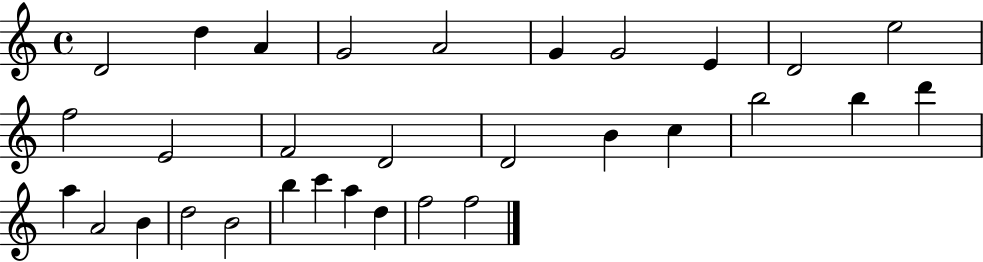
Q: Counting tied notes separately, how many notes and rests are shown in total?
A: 31